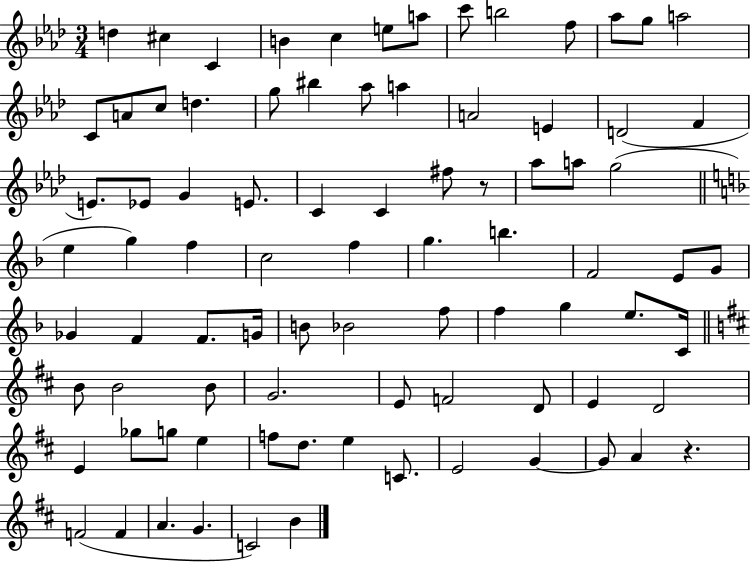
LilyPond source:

{
  \clef treble
  \numericTimeSignature
  \time 3/4
  \key aes \major
  d''4 cis''4 c'4 | b'4 c''4 e''8 a''8 | c'''8 b''2 f''8 | aes''8 g''8 a''2 | \break c'8 a'8 c''8 d''4. | g''8 bis''4 aes''8 a''4 | a'2 e'4 | d'2( f'4 | \break e'8.) ees'8 g'4 e'8. | c'4 c'4 fis''8 r8 | aes''8 a''8 g''2( | \bar "||" \break \key d \minor e''4 g''4) f''4 | c''2 f''4 | g''4. b''4. | f'2 e'8 g'8 | \break ges'4 f'4 f'8. g'16 | b'8 bes'2 f''8 | f''4 g''4 e''8. c'16 | \bar "||" \break \key d \major b'8 b'2 b'8 | g'2. | e'8 f'2 d'8 | e'4 d'2 | \break e'4 ges''8 g''8 e''4 | f''8 d''8. e''4 c'8. | e'2 g'4~ | g'8 a'4 r4. | \break f'2( f'4 | a'4. g'4. | c'2) b'4 | \bar "|."
}